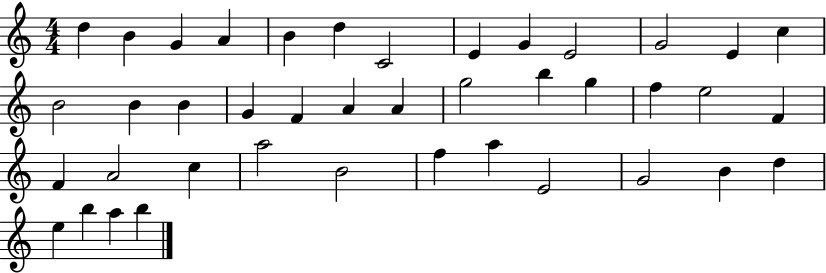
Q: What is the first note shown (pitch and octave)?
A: D5